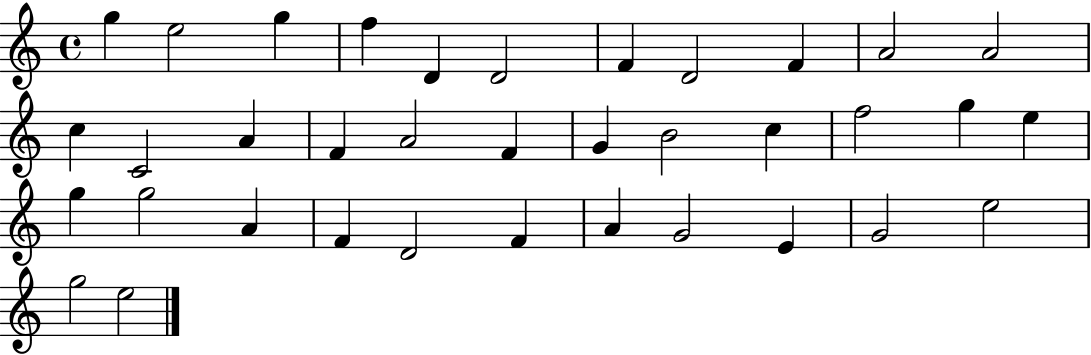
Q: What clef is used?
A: treble